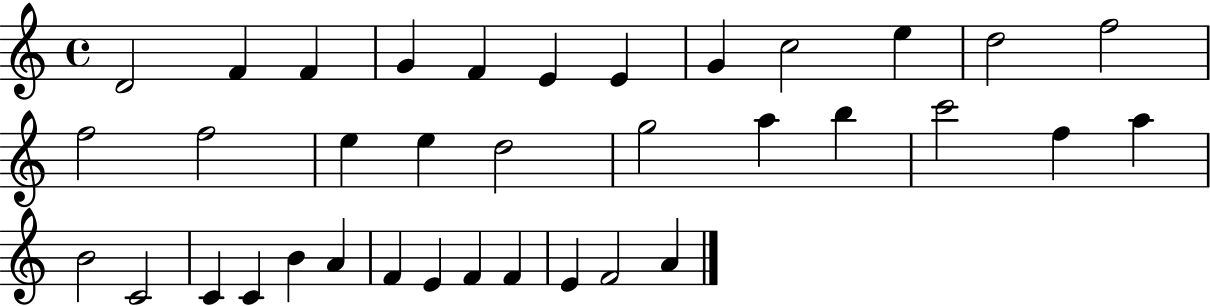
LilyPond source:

{
  \clef treble
  \time 4/4
  \defaultTimeSignature
  \key c \major
  d'2 f'4 f'4 | g'4 f'4 e'4 e'4 | g'4 c''2 e''4 | d''2 f''2 | \break f''2 f''2 | e''4 e''4 d''2 | g''2 a''4 b''4 | c'''2 f''4 a''4 | \break b'2 c'2 | c'4 c'4 b'4 a'4 | f'4 e'4 f'4 f'4 | e'4 f'2 a'4 | \break \bar "|."
}